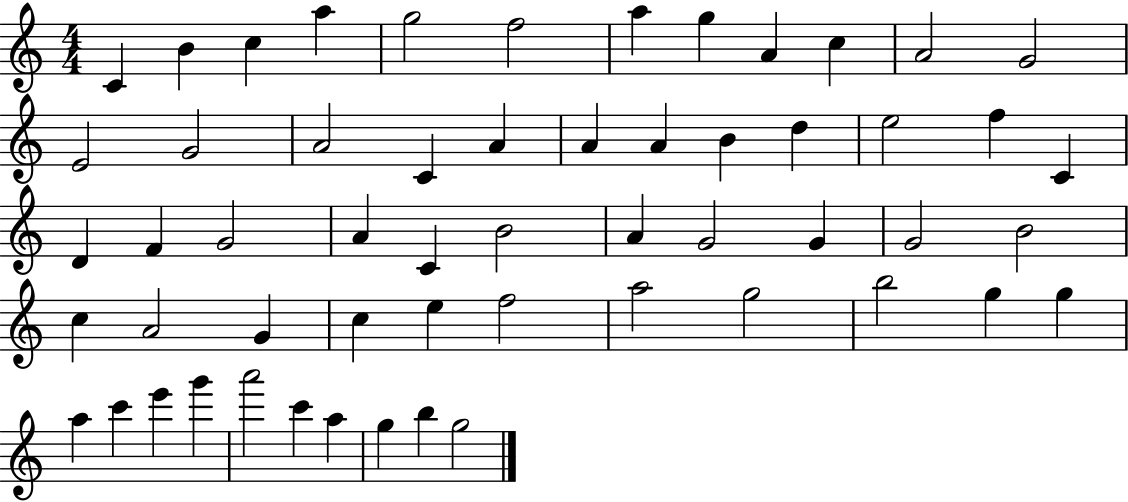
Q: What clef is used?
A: treble